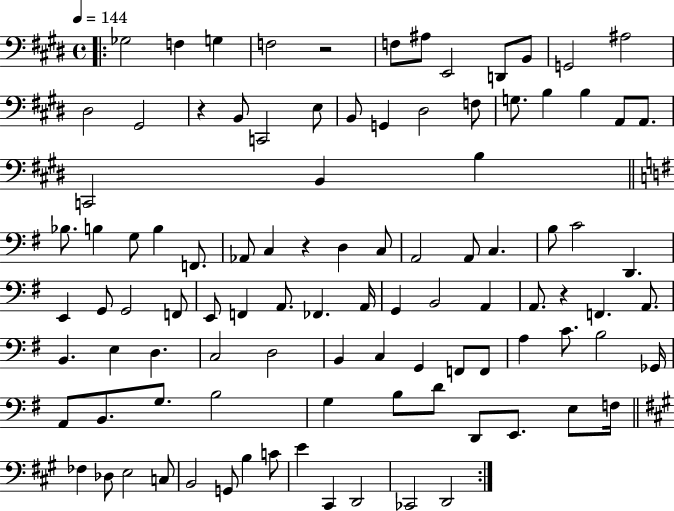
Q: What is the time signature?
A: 4/4